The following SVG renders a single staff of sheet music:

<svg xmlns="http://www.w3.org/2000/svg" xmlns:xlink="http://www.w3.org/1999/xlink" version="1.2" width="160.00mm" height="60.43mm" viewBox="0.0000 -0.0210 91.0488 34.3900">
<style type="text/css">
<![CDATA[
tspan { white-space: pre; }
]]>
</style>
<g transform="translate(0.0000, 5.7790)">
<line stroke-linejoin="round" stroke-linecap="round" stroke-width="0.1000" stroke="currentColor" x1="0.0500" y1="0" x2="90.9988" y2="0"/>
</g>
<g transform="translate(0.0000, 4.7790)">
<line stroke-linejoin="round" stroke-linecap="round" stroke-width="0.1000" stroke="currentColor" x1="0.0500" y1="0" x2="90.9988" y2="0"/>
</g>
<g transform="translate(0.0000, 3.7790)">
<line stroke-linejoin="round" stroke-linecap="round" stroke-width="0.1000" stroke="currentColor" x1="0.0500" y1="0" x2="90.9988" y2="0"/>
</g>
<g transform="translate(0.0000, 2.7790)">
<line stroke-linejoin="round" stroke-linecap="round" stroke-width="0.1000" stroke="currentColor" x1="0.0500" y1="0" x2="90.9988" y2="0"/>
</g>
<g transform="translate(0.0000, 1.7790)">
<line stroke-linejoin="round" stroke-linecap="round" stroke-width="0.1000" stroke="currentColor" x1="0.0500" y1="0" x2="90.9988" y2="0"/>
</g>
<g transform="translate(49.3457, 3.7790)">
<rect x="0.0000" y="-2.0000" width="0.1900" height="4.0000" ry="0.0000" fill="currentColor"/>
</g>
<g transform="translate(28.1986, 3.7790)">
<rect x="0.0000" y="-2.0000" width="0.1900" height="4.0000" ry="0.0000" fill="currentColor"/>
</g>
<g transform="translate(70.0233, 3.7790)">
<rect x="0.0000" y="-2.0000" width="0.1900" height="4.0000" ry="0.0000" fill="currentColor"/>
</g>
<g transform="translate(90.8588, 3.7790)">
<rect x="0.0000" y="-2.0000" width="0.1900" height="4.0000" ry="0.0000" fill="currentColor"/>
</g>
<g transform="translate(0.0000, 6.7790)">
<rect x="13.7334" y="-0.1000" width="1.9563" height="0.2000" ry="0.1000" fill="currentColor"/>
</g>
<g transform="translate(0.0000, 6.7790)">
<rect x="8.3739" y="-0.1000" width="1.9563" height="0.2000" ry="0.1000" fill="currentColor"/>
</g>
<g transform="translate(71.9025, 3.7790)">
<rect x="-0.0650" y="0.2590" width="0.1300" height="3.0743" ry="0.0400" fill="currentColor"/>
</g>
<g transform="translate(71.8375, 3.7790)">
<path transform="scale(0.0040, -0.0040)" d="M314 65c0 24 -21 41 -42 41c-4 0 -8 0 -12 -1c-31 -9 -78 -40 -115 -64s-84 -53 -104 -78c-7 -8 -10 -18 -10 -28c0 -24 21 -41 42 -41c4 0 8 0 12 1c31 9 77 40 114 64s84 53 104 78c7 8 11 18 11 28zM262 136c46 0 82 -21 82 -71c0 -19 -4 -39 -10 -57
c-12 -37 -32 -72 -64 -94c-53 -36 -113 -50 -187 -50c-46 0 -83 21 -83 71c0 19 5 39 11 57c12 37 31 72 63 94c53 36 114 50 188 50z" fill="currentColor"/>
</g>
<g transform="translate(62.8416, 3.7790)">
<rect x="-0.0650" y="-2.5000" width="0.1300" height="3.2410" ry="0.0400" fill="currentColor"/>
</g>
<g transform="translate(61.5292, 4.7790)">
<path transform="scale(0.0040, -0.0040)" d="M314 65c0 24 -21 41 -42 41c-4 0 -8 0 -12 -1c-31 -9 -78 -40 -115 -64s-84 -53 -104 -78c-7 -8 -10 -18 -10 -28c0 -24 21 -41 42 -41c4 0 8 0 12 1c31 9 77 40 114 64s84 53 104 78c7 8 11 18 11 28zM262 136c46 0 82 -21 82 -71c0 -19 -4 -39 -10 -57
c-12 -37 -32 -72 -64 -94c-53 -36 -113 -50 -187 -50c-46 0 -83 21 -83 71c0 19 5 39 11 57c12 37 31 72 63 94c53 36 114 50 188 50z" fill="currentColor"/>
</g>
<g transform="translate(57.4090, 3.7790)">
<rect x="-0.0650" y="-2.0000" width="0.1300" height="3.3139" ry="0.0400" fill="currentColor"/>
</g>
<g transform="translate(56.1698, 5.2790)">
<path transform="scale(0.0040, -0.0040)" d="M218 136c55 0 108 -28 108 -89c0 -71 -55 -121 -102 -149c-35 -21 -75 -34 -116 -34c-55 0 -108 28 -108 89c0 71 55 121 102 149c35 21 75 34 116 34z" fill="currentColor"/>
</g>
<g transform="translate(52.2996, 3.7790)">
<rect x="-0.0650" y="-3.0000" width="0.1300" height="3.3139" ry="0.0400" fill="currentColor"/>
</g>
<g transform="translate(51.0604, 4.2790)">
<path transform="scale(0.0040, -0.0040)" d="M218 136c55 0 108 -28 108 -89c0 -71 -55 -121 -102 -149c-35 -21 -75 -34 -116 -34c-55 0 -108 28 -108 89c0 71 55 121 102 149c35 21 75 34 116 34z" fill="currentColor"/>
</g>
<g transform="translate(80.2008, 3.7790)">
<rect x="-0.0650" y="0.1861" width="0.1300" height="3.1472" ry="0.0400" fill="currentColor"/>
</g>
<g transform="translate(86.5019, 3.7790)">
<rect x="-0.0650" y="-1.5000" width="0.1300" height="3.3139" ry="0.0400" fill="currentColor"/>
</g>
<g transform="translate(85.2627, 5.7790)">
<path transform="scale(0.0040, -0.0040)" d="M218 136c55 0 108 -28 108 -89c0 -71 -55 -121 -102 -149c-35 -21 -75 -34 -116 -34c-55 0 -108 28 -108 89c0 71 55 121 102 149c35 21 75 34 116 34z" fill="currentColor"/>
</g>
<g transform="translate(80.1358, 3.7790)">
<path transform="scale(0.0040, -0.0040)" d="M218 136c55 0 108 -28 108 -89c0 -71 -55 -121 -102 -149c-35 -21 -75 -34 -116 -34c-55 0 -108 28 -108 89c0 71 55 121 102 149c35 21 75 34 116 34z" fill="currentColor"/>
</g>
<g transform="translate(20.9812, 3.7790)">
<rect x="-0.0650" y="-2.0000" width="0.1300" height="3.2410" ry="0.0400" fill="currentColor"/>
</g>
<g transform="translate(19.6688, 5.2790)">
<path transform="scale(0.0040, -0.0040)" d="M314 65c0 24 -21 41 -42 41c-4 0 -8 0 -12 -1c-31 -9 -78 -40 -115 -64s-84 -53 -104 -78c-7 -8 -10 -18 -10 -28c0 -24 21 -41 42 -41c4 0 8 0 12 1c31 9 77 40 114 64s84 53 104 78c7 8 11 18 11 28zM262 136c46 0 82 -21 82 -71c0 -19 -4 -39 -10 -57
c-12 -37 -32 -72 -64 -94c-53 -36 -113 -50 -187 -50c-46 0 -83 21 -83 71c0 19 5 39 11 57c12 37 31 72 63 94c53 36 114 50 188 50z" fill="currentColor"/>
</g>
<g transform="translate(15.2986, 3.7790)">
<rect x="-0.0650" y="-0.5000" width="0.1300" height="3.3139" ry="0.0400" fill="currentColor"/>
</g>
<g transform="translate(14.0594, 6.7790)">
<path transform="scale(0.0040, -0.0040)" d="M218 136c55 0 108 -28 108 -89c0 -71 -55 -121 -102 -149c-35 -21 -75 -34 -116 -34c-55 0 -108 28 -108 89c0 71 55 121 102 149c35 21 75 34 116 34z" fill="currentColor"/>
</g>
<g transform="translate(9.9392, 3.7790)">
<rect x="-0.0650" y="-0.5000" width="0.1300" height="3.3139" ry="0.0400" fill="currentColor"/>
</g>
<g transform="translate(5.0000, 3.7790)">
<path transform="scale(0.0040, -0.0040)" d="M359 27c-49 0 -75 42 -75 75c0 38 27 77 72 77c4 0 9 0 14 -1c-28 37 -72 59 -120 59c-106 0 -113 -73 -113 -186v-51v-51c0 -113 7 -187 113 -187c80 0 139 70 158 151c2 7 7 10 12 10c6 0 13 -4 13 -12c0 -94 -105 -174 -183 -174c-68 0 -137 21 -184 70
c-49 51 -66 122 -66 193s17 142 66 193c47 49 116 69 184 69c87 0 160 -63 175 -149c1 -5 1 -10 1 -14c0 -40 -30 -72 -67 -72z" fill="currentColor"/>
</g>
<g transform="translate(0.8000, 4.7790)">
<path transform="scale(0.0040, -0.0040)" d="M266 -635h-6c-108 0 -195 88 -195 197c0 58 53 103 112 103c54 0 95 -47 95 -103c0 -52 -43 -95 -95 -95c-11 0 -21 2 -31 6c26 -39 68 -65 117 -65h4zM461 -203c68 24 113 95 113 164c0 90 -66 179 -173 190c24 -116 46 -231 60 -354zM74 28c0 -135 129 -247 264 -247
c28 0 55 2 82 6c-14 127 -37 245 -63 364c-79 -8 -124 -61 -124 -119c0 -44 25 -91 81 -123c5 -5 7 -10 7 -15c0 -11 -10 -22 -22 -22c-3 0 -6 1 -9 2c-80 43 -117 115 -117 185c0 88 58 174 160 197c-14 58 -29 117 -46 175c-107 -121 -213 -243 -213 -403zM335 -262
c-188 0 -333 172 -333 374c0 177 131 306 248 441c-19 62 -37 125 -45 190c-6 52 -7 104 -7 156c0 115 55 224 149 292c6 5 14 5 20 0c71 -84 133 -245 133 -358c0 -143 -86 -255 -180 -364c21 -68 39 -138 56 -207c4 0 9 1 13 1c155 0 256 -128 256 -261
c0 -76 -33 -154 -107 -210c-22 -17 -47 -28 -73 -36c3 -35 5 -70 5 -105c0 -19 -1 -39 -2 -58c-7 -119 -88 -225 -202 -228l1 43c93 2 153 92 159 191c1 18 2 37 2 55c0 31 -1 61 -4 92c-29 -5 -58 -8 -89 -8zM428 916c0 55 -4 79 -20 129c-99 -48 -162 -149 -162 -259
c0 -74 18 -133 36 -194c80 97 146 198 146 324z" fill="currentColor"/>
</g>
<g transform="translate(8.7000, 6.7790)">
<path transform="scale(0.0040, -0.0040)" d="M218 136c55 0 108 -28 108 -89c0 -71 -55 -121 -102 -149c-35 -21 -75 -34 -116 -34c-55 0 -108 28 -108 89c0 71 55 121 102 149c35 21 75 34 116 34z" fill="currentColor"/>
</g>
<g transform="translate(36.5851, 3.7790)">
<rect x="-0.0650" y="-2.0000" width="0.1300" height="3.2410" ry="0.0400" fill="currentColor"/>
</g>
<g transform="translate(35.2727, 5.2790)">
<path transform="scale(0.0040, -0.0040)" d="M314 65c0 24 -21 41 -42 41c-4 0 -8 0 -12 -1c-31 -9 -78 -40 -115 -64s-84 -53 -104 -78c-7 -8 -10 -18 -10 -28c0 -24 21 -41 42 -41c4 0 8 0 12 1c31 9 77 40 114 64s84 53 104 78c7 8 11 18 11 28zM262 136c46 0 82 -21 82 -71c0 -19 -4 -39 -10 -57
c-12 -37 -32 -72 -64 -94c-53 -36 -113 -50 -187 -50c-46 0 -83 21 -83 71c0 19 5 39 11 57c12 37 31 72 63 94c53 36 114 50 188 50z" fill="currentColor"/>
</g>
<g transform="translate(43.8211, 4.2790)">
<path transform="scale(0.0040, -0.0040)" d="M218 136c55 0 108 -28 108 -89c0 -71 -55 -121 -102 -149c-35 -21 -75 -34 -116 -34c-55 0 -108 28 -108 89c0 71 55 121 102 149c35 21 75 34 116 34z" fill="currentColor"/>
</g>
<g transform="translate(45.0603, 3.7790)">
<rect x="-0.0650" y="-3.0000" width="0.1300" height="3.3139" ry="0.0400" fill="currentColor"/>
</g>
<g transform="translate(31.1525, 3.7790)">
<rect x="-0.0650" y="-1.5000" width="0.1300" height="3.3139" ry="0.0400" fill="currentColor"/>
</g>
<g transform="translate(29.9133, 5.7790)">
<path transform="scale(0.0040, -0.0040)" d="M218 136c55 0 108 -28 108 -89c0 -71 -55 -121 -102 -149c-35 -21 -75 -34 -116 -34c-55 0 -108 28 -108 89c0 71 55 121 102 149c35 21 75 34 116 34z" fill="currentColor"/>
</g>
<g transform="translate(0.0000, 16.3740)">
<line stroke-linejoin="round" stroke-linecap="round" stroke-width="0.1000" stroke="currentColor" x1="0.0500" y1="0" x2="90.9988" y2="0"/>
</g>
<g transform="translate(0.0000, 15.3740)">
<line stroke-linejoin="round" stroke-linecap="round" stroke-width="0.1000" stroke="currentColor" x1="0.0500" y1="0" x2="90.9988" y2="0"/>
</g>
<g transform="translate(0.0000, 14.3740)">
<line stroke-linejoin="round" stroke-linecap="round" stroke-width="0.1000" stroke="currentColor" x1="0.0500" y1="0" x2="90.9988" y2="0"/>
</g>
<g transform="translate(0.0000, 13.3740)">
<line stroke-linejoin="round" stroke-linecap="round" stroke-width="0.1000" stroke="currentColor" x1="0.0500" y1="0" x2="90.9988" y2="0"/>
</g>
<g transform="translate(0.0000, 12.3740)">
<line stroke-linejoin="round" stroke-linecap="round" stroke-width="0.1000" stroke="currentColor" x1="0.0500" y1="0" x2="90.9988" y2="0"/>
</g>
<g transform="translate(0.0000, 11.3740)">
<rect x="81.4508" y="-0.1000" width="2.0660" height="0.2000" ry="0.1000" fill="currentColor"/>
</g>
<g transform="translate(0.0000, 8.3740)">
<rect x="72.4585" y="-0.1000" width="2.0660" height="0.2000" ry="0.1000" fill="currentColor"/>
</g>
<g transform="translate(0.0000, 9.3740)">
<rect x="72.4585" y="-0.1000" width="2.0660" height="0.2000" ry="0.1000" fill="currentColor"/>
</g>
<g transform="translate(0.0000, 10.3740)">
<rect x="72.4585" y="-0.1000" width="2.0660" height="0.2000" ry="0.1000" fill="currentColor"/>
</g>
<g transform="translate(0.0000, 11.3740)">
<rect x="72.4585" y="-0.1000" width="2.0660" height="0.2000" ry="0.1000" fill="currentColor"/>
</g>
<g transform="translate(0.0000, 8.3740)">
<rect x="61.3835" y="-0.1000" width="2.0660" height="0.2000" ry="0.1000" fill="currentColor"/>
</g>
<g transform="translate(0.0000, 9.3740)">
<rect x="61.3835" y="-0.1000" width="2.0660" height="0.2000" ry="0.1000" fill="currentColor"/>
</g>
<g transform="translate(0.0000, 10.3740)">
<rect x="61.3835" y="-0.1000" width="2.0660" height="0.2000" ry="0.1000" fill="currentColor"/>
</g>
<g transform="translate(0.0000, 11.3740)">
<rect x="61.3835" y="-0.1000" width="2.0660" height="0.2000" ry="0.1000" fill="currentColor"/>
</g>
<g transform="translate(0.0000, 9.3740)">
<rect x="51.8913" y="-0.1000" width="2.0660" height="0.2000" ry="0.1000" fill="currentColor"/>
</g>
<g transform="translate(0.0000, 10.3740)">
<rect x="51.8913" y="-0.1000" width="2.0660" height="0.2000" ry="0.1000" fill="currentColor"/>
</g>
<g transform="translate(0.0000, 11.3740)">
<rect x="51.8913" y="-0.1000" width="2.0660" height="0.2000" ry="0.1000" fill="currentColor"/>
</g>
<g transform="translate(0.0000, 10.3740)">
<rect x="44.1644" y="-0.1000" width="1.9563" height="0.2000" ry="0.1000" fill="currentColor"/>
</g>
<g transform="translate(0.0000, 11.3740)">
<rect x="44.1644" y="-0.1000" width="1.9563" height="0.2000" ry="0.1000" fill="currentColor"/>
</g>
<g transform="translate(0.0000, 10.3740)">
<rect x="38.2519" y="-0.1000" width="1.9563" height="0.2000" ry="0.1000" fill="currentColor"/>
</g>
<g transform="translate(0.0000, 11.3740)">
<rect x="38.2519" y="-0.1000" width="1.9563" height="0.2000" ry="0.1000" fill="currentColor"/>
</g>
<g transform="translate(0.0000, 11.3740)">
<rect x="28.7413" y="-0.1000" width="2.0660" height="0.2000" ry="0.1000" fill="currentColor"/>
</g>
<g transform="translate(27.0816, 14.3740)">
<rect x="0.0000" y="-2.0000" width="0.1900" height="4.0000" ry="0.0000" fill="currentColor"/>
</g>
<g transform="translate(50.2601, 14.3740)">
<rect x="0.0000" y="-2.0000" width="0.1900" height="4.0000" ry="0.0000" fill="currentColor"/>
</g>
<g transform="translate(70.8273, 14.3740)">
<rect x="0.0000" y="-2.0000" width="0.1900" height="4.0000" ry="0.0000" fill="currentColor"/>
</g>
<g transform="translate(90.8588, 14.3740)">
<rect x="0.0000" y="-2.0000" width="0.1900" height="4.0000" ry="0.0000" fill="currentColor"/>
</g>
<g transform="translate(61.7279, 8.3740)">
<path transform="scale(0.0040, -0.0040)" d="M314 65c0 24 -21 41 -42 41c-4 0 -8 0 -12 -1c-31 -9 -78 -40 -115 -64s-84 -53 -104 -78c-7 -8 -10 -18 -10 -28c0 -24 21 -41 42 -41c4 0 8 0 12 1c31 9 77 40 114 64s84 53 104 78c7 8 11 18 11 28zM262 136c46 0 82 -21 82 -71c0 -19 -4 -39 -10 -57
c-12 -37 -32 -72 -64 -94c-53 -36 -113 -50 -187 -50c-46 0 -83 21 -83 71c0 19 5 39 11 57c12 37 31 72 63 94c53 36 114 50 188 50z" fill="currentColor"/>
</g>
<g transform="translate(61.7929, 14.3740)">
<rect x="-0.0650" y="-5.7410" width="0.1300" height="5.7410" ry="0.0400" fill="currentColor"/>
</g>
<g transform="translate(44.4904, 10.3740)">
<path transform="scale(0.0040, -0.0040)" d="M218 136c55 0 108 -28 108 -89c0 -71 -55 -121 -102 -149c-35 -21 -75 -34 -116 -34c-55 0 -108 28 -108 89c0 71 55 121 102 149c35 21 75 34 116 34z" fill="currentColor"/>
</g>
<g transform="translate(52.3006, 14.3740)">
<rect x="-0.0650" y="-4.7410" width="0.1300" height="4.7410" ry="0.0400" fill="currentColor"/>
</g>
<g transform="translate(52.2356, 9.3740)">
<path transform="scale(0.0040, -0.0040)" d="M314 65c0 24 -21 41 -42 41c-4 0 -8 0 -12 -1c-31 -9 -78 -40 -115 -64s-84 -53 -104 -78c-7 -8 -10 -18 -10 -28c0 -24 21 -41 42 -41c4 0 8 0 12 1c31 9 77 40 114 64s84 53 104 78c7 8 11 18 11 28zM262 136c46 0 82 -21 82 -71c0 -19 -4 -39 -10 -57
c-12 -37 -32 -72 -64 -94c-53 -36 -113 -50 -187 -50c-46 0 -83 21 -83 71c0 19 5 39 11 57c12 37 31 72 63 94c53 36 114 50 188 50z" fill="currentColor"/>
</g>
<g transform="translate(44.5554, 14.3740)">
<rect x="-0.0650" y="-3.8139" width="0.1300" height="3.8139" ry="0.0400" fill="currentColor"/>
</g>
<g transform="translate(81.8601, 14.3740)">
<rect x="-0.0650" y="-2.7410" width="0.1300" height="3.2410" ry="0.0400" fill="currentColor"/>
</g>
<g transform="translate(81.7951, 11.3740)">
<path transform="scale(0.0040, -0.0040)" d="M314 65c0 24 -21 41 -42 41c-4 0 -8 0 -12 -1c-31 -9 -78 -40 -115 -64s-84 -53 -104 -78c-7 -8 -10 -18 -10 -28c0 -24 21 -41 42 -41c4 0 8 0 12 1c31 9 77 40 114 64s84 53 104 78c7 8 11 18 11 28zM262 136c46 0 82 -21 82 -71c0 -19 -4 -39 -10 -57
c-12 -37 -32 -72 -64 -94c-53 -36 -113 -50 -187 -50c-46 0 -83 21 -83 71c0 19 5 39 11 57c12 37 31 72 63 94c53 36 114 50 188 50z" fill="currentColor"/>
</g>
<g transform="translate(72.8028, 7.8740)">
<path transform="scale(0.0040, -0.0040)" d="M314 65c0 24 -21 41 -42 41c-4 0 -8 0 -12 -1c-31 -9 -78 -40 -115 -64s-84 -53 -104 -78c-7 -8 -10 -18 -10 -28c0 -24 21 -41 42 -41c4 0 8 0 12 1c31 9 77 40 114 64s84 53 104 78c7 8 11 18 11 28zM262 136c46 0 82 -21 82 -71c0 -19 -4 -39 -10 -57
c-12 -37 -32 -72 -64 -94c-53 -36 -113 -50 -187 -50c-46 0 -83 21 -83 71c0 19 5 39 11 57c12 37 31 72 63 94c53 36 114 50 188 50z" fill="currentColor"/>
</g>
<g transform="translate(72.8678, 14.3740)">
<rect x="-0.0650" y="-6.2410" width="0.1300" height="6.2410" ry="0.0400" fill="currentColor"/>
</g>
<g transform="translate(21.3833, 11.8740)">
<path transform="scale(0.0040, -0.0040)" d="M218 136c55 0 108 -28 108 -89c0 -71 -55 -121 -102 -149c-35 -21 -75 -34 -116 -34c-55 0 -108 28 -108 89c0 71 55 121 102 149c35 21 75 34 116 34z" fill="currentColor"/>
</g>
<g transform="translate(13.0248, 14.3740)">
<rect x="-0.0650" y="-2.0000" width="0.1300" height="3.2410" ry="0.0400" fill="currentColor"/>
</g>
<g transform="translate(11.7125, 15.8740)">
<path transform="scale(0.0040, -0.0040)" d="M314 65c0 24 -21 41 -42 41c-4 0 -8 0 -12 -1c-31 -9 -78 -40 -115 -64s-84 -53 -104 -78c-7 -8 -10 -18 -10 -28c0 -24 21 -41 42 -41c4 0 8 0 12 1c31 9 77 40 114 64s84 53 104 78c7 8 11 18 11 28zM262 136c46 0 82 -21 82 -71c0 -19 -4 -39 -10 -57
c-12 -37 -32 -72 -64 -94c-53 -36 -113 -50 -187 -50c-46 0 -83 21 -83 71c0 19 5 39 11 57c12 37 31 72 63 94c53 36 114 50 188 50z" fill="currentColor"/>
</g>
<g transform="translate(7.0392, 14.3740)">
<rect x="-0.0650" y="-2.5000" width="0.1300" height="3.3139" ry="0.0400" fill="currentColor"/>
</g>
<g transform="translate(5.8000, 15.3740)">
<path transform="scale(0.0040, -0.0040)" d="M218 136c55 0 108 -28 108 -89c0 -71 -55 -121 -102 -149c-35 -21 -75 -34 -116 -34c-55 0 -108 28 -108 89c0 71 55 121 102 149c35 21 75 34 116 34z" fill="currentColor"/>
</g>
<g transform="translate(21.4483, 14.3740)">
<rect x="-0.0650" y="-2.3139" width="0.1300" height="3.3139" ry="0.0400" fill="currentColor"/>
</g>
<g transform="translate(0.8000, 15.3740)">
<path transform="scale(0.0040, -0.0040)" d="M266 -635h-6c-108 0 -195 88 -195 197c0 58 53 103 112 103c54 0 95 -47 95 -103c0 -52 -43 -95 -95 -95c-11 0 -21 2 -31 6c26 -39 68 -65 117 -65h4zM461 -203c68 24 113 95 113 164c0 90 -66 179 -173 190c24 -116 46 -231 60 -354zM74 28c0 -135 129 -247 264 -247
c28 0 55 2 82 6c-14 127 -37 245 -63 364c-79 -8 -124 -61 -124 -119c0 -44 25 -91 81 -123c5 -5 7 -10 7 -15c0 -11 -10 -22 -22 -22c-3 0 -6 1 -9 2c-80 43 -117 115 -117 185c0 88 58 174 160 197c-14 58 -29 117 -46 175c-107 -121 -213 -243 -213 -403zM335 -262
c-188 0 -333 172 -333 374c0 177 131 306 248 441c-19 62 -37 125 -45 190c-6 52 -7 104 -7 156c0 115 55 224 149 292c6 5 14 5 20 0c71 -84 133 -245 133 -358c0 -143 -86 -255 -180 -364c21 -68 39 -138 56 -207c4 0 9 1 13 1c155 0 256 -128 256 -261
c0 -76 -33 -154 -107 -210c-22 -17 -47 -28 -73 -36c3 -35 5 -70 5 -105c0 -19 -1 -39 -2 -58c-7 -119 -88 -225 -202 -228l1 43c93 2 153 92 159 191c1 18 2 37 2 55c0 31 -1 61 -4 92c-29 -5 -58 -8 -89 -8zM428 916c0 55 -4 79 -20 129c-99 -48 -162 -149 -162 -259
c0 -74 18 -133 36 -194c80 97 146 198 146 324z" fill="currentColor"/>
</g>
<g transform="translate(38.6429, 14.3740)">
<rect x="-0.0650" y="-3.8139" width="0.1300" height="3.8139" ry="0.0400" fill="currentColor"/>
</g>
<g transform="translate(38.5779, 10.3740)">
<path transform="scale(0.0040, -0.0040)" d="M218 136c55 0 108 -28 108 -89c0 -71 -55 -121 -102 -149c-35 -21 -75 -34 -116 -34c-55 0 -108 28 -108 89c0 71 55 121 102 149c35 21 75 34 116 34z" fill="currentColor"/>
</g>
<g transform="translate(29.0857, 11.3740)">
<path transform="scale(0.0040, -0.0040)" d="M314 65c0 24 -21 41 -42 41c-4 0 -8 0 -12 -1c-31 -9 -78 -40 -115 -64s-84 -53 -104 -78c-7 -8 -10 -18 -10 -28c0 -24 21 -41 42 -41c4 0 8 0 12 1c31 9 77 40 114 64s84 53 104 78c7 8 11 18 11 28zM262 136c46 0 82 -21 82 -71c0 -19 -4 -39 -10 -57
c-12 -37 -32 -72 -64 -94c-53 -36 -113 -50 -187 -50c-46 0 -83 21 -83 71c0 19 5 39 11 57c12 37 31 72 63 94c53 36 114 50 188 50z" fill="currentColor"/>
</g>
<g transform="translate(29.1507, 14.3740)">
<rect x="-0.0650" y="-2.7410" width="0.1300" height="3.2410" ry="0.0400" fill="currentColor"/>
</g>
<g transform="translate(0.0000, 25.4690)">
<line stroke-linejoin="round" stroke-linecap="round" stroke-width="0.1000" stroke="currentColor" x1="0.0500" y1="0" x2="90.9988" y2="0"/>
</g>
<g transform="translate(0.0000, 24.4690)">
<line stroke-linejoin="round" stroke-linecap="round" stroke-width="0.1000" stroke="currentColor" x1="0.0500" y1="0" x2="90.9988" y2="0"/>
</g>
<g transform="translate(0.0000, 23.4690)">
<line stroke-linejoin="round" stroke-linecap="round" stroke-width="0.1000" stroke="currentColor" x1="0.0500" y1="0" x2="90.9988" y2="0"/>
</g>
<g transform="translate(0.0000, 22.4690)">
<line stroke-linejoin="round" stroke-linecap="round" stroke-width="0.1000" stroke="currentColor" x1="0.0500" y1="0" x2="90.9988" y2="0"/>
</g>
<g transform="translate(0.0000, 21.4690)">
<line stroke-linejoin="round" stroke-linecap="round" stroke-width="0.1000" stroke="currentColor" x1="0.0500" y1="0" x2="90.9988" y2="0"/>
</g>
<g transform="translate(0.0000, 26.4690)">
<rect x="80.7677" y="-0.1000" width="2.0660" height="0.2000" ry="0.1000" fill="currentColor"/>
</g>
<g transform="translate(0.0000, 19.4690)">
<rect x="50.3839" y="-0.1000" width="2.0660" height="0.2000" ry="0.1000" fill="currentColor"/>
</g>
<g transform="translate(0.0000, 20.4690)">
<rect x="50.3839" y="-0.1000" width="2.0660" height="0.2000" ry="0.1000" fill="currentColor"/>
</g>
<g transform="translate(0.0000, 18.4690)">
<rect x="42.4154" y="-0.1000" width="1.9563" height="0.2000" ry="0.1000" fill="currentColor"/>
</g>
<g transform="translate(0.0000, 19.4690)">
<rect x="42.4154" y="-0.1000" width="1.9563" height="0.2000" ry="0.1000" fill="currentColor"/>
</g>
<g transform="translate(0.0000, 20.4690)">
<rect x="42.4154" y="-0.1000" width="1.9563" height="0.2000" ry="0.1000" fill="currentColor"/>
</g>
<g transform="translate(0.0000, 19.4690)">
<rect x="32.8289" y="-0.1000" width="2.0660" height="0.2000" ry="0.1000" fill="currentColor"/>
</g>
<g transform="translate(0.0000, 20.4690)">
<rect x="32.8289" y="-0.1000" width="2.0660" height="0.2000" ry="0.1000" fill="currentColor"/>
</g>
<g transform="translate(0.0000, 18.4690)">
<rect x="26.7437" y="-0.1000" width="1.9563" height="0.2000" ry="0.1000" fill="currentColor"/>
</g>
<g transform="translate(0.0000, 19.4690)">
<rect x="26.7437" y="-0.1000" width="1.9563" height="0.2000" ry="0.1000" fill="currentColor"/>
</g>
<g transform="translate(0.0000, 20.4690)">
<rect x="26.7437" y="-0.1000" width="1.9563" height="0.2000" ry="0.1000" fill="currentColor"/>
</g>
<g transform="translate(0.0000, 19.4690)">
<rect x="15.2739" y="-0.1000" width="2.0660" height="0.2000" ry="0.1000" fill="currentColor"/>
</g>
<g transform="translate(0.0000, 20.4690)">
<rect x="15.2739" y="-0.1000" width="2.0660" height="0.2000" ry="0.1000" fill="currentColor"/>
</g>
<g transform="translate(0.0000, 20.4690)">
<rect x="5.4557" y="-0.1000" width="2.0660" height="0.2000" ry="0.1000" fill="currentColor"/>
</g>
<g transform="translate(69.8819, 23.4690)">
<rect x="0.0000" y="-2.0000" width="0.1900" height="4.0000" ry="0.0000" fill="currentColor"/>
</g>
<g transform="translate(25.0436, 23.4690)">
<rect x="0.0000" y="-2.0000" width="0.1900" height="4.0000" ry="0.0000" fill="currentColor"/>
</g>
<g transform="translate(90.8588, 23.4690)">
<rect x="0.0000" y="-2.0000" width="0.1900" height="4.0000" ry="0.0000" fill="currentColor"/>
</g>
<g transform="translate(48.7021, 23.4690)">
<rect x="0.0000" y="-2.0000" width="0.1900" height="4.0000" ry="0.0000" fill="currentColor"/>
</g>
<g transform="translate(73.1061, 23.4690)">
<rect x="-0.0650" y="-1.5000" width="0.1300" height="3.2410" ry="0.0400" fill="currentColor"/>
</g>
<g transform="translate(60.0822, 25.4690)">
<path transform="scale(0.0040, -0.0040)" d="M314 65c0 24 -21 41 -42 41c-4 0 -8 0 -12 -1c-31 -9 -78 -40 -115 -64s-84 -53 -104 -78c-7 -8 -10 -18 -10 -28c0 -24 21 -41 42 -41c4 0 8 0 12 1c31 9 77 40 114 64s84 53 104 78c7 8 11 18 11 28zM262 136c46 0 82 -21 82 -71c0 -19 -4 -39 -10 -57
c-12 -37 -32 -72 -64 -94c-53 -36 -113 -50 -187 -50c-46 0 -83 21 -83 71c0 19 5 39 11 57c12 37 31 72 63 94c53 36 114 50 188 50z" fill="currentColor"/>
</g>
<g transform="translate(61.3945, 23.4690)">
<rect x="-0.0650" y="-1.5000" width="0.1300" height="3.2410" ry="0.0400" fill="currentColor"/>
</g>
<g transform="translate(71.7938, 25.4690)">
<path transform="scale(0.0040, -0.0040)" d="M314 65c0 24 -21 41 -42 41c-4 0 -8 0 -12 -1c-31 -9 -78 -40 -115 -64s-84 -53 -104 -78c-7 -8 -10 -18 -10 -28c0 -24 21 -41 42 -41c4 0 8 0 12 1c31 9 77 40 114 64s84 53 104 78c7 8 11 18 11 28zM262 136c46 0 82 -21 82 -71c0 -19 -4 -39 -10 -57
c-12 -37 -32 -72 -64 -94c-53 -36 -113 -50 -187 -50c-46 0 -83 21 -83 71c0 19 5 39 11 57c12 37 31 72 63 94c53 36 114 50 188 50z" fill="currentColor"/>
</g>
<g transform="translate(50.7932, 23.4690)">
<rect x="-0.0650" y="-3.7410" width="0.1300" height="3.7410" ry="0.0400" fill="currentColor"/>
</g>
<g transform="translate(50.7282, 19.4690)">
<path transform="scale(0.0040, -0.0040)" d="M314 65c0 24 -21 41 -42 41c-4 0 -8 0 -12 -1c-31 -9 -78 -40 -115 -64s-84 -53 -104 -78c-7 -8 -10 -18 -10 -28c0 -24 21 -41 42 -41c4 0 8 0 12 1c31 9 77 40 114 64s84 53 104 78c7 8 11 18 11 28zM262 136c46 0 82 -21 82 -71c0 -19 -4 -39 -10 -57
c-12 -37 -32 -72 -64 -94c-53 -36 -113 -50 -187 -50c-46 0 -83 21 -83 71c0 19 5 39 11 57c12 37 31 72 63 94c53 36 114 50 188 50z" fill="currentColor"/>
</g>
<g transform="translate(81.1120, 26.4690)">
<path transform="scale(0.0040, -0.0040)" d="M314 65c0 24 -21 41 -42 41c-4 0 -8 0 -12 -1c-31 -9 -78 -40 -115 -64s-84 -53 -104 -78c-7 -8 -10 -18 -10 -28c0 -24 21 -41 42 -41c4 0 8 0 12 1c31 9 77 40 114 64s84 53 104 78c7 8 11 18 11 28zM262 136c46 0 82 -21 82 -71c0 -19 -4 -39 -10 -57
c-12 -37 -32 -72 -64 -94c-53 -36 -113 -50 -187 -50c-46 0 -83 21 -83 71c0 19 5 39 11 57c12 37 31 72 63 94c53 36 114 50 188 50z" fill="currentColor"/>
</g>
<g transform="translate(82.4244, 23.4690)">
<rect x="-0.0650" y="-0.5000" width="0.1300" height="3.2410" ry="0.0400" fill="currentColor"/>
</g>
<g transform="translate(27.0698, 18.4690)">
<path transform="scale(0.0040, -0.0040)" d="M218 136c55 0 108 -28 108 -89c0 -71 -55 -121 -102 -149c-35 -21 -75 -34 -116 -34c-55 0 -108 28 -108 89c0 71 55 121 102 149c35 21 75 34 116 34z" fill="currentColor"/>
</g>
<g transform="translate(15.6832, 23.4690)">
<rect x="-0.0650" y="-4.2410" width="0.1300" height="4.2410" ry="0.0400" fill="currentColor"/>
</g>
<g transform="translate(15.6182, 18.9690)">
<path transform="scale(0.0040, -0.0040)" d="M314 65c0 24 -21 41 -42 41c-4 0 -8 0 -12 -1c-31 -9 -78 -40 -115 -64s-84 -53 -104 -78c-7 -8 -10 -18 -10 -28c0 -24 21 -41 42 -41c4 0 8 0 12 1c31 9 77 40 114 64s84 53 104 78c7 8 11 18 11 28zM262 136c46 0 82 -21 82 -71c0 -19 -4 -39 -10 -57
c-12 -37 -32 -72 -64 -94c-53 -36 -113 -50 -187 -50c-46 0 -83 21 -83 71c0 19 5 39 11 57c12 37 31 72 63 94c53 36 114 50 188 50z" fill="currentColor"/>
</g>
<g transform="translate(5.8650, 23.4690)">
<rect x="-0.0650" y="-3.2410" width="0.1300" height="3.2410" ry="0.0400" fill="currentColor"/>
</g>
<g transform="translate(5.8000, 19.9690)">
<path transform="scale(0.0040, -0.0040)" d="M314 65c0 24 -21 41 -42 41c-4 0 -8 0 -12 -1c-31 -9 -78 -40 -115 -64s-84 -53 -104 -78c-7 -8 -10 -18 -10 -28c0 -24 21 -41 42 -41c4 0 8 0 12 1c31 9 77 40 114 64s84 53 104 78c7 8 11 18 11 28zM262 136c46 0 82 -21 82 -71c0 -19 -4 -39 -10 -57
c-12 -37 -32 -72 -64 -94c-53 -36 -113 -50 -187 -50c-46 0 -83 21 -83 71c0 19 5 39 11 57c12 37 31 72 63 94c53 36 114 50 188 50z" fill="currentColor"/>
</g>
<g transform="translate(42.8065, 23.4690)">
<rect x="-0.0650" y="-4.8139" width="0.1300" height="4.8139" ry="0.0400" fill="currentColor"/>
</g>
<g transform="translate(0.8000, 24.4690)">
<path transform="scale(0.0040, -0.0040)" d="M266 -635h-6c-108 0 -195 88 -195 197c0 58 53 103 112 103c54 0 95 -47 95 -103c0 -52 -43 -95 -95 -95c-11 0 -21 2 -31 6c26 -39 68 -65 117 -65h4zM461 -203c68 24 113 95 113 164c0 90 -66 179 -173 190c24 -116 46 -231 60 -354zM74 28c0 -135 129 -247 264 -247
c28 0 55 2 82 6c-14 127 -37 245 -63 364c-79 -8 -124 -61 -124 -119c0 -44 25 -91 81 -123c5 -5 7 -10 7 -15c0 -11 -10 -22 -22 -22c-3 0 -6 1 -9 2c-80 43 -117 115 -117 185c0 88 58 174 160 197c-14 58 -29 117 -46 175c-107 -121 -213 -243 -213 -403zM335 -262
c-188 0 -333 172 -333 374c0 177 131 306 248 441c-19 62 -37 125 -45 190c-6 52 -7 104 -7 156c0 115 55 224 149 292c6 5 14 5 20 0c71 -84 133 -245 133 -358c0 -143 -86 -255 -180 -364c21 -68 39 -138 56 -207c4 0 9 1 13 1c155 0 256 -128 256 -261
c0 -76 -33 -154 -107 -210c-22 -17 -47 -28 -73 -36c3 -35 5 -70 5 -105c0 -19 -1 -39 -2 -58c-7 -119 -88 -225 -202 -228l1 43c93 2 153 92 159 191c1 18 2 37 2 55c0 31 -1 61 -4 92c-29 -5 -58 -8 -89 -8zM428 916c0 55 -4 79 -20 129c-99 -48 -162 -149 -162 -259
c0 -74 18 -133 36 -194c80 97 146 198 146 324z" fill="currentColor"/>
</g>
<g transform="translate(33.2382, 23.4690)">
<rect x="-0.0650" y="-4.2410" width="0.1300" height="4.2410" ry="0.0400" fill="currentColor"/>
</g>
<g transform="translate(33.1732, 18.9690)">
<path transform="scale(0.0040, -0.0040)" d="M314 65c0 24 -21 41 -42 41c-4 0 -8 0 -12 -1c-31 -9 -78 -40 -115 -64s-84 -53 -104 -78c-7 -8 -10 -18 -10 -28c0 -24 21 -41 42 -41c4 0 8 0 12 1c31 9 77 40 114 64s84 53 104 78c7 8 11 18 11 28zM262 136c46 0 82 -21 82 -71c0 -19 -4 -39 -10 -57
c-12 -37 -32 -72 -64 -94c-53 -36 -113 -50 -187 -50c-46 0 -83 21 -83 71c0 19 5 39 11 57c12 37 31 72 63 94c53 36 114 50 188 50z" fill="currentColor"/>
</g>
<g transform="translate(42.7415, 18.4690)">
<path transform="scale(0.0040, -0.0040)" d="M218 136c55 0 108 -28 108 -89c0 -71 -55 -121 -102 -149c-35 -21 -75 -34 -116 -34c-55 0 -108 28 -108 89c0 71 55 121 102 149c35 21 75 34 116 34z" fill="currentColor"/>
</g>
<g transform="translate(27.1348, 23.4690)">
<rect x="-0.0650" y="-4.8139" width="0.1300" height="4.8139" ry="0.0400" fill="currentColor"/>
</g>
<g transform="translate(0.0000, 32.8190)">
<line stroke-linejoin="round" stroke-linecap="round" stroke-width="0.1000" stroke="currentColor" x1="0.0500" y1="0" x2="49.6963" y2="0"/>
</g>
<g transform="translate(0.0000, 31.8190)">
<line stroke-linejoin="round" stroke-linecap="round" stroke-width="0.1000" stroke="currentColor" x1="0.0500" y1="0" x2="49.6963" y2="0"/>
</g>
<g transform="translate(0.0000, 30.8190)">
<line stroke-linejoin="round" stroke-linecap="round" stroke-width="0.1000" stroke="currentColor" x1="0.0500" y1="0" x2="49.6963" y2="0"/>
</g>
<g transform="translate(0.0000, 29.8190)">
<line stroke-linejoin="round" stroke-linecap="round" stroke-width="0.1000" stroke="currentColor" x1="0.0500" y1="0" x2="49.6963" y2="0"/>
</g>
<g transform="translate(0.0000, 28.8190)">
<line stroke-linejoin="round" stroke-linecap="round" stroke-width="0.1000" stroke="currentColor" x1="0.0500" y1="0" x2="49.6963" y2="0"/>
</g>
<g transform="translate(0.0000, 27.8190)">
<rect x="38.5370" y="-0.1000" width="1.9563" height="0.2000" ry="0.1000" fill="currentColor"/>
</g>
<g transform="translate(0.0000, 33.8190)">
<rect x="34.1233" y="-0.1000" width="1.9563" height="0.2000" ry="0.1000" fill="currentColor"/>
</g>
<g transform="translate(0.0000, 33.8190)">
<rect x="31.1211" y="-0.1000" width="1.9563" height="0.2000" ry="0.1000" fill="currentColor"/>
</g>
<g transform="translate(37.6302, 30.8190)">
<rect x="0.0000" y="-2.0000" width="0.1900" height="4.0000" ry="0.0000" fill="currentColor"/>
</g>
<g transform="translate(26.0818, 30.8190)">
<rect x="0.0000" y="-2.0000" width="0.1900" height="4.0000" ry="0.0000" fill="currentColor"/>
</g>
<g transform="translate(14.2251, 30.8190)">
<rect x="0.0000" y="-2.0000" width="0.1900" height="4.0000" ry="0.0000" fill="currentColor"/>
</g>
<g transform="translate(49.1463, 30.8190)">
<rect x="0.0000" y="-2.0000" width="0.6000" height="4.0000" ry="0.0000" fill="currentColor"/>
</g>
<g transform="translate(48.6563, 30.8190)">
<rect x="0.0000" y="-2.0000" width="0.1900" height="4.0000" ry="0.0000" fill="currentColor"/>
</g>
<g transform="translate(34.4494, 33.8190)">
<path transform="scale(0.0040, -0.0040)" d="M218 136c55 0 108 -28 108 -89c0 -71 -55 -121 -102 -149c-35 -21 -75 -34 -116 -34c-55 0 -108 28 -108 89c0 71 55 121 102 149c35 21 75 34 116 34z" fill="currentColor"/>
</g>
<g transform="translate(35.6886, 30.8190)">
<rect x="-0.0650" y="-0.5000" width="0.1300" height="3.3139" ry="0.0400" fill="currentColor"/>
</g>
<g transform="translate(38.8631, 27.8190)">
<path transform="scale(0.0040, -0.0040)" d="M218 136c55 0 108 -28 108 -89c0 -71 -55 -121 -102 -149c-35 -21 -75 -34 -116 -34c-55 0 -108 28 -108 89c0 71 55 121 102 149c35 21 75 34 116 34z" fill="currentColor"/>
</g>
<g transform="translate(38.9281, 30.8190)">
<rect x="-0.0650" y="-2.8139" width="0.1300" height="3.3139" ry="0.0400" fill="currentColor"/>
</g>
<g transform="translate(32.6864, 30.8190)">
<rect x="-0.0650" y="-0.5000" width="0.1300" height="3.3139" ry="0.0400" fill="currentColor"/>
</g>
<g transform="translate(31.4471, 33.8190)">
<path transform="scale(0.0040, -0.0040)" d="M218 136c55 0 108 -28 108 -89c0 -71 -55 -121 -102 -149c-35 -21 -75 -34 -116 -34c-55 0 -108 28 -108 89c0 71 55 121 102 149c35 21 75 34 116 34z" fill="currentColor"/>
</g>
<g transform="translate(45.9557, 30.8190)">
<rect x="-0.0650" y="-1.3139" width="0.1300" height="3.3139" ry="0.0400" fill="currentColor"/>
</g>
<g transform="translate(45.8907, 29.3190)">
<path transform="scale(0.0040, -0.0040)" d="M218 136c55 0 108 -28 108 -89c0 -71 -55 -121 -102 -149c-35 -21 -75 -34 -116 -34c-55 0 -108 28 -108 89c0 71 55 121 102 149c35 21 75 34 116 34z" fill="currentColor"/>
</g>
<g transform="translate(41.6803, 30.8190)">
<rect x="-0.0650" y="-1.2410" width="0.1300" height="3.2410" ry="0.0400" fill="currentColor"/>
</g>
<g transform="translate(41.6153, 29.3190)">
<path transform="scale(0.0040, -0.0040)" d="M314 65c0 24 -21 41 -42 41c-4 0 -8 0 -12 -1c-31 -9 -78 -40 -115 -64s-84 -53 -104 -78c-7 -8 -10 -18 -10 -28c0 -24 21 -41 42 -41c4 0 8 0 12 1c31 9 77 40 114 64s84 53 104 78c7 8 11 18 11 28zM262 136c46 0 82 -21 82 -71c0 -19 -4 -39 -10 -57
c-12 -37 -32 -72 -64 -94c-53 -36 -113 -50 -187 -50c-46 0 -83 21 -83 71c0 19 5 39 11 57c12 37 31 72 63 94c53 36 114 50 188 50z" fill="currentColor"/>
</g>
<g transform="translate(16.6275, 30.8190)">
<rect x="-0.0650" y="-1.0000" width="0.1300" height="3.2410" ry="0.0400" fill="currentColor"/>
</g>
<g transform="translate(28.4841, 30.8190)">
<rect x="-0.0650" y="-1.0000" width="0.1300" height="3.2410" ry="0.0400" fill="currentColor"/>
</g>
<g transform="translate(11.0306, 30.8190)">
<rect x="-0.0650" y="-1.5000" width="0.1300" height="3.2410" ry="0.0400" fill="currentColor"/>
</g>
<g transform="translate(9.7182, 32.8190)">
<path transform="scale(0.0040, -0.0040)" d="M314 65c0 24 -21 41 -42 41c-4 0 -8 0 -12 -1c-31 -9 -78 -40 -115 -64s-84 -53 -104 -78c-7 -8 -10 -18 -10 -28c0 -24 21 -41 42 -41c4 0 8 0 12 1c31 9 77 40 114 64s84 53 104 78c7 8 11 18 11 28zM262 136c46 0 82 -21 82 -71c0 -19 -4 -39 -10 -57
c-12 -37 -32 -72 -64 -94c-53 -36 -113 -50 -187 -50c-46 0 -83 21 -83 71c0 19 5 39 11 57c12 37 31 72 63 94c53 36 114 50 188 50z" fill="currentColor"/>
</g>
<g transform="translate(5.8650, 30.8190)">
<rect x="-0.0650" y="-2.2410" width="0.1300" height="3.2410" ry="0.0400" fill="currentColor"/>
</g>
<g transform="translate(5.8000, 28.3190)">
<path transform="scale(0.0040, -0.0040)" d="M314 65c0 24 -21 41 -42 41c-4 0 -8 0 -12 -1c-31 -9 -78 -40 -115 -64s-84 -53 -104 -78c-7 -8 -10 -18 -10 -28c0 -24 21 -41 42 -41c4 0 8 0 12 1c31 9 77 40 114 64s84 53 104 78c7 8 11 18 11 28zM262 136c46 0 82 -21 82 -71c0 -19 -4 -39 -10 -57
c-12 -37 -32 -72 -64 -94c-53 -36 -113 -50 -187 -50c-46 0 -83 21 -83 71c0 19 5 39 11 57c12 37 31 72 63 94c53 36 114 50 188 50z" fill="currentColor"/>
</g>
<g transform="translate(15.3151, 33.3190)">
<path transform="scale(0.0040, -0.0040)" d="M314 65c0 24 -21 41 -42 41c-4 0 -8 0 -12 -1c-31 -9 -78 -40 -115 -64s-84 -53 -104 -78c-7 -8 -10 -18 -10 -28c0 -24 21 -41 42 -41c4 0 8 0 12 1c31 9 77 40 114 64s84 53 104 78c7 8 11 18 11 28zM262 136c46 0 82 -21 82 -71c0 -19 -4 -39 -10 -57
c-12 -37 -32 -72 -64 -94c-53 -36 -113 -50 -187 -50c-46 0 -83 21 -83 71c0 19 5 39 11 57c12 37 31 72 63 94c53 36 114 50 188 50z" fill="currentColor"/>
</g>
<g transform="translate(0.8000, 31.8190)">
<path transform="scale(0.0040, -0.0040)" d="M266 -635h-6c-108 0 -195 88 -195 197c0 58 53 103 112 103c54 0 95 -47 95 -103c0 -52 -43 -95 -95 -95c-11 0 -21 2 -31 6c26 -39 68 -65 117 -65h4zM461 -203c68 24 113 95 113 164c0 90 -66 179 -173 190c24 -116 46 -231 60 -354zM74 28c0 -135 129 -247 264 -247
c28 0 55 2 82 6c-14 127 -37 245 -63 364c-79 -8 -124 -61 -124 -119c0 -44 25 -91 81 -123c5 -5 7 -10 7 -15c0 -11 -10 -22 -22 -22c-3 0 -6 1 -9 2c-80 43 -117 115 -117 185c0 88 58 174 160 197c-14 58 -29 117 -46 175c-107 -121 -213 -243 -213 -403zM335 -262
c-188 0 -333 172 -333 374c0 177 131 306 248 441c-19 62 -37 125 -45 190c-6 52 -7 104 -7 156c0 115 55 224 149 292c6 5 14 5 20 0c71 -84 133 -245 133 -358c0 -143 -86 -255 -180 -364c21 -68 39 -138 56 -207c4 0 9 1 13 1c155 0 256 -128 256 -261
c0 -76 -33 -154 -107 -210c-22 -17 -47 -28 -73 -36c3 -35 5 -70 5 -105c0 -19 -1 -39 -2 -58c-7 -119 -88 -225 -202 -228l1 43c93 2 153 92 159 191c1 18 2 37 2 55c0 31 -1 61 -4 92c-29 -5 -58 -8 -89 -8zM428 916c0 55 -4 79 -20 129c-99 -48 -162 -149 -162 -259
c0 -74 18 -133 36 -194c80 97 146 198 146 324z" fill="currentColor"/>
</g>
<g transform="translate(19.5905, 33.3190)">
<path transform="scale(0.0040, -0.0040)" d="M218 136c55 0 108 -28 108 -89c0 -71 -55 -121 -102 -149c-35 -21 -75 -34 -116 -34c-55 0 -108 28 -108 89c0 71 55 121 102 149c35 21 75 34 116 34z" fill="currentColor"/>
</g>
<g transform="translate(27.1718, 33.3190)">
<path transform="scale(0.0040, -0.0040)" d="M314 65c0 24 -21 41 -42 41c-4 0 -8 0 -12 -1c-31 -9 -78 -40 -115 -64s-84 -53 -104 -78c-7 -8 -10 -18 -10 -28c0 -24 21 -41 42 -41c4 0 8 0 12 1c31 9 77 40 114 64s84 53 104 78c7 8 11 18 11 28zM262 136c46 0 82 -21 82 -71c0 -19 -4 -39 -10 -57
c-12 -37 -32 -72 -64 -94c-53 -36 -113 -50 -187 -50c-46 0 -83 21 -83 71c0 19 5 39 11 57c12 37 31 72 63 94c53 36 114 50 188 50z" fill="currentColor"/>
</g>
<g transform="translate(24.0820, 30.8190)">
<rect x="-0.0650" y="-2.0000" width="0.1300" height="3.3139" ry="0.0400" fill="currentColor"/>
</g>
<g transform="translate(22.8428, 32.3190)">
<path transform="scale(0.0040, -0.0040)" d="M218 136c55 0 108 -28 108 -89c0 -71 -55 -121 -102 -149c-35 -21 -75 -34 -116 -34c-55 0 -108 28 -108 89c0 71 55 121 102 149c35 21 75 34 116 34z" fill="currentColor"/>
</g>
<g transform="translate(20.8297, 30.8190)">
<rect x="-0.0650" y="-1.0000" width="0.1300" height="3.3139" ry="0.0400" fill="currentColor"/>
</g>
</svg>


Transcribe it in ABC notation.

X:1
T:
M:C
L:1/8
K:C
C2 C2 F4 | E2 F4 A2 | A2 F2 G4 | B4 B2 E2 |
G2 F4 g2 | a4 c'2 c'2 | e'4 g'4 | a'4 a4 |
b4 d'4 | e'2 d'4 e'2 | c'4 E4 | E4 C4 |
g4 E4 | D4 D2 F2 | D4 C2 C2 | a2 e4 e2 |]